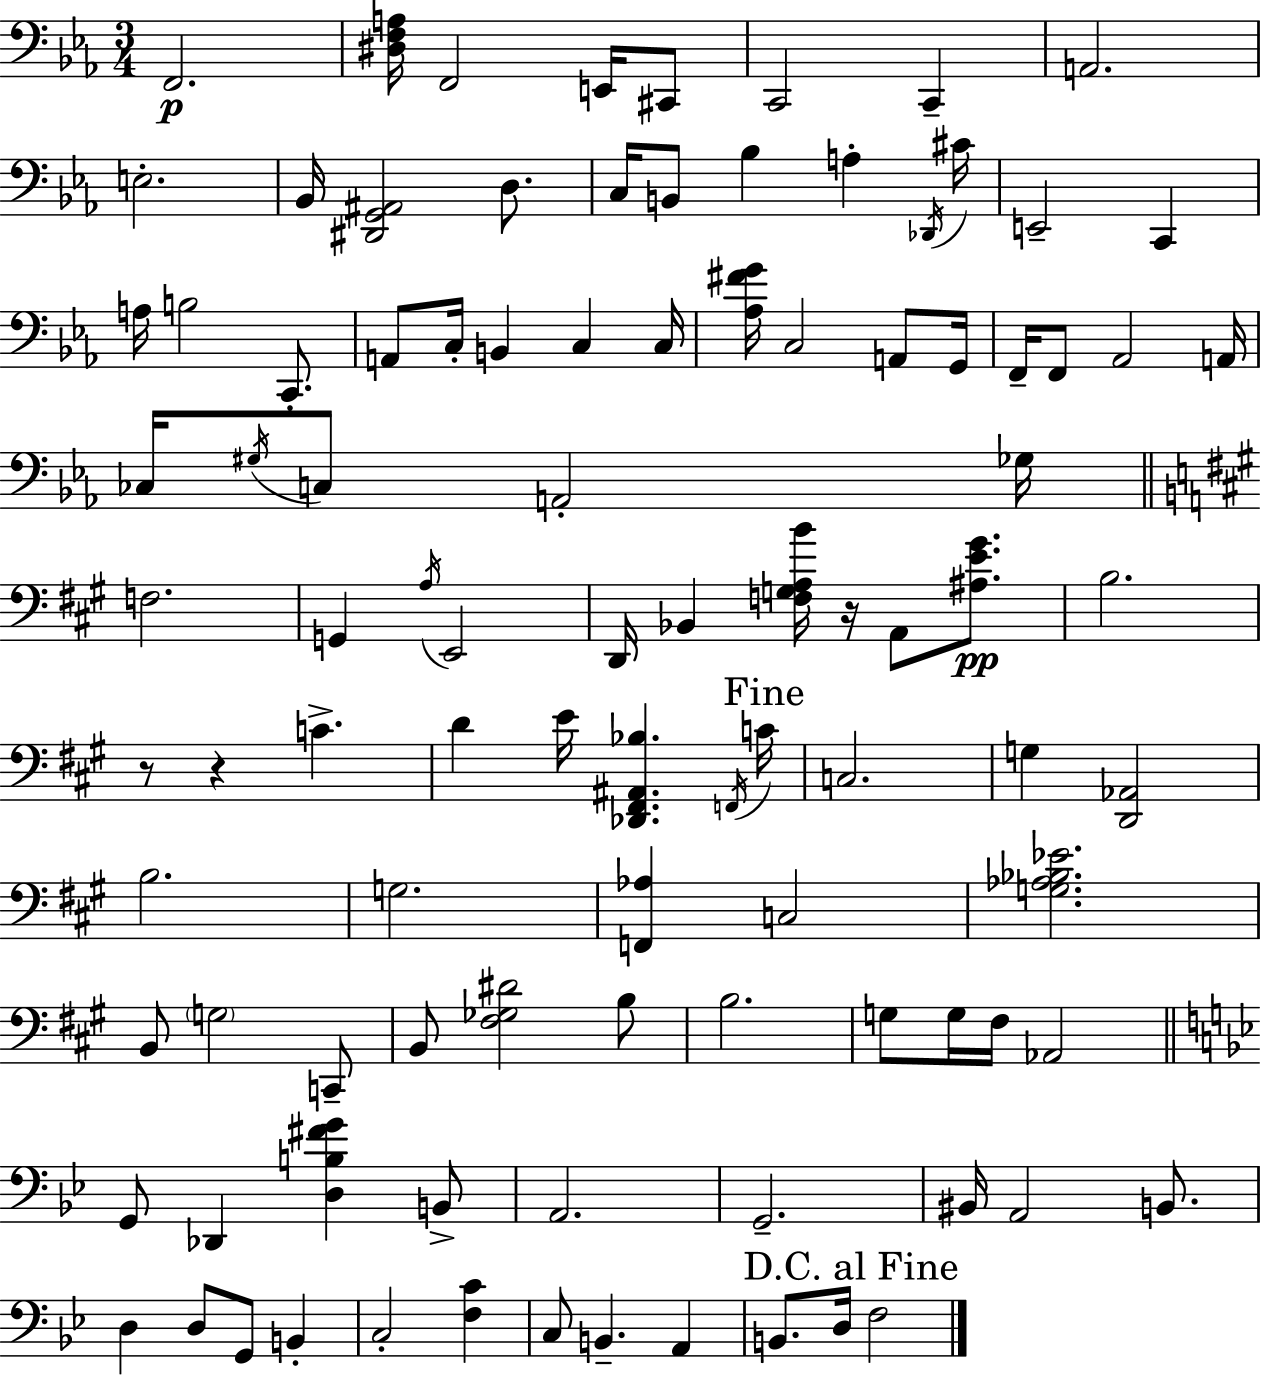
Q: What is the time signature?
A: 3/4